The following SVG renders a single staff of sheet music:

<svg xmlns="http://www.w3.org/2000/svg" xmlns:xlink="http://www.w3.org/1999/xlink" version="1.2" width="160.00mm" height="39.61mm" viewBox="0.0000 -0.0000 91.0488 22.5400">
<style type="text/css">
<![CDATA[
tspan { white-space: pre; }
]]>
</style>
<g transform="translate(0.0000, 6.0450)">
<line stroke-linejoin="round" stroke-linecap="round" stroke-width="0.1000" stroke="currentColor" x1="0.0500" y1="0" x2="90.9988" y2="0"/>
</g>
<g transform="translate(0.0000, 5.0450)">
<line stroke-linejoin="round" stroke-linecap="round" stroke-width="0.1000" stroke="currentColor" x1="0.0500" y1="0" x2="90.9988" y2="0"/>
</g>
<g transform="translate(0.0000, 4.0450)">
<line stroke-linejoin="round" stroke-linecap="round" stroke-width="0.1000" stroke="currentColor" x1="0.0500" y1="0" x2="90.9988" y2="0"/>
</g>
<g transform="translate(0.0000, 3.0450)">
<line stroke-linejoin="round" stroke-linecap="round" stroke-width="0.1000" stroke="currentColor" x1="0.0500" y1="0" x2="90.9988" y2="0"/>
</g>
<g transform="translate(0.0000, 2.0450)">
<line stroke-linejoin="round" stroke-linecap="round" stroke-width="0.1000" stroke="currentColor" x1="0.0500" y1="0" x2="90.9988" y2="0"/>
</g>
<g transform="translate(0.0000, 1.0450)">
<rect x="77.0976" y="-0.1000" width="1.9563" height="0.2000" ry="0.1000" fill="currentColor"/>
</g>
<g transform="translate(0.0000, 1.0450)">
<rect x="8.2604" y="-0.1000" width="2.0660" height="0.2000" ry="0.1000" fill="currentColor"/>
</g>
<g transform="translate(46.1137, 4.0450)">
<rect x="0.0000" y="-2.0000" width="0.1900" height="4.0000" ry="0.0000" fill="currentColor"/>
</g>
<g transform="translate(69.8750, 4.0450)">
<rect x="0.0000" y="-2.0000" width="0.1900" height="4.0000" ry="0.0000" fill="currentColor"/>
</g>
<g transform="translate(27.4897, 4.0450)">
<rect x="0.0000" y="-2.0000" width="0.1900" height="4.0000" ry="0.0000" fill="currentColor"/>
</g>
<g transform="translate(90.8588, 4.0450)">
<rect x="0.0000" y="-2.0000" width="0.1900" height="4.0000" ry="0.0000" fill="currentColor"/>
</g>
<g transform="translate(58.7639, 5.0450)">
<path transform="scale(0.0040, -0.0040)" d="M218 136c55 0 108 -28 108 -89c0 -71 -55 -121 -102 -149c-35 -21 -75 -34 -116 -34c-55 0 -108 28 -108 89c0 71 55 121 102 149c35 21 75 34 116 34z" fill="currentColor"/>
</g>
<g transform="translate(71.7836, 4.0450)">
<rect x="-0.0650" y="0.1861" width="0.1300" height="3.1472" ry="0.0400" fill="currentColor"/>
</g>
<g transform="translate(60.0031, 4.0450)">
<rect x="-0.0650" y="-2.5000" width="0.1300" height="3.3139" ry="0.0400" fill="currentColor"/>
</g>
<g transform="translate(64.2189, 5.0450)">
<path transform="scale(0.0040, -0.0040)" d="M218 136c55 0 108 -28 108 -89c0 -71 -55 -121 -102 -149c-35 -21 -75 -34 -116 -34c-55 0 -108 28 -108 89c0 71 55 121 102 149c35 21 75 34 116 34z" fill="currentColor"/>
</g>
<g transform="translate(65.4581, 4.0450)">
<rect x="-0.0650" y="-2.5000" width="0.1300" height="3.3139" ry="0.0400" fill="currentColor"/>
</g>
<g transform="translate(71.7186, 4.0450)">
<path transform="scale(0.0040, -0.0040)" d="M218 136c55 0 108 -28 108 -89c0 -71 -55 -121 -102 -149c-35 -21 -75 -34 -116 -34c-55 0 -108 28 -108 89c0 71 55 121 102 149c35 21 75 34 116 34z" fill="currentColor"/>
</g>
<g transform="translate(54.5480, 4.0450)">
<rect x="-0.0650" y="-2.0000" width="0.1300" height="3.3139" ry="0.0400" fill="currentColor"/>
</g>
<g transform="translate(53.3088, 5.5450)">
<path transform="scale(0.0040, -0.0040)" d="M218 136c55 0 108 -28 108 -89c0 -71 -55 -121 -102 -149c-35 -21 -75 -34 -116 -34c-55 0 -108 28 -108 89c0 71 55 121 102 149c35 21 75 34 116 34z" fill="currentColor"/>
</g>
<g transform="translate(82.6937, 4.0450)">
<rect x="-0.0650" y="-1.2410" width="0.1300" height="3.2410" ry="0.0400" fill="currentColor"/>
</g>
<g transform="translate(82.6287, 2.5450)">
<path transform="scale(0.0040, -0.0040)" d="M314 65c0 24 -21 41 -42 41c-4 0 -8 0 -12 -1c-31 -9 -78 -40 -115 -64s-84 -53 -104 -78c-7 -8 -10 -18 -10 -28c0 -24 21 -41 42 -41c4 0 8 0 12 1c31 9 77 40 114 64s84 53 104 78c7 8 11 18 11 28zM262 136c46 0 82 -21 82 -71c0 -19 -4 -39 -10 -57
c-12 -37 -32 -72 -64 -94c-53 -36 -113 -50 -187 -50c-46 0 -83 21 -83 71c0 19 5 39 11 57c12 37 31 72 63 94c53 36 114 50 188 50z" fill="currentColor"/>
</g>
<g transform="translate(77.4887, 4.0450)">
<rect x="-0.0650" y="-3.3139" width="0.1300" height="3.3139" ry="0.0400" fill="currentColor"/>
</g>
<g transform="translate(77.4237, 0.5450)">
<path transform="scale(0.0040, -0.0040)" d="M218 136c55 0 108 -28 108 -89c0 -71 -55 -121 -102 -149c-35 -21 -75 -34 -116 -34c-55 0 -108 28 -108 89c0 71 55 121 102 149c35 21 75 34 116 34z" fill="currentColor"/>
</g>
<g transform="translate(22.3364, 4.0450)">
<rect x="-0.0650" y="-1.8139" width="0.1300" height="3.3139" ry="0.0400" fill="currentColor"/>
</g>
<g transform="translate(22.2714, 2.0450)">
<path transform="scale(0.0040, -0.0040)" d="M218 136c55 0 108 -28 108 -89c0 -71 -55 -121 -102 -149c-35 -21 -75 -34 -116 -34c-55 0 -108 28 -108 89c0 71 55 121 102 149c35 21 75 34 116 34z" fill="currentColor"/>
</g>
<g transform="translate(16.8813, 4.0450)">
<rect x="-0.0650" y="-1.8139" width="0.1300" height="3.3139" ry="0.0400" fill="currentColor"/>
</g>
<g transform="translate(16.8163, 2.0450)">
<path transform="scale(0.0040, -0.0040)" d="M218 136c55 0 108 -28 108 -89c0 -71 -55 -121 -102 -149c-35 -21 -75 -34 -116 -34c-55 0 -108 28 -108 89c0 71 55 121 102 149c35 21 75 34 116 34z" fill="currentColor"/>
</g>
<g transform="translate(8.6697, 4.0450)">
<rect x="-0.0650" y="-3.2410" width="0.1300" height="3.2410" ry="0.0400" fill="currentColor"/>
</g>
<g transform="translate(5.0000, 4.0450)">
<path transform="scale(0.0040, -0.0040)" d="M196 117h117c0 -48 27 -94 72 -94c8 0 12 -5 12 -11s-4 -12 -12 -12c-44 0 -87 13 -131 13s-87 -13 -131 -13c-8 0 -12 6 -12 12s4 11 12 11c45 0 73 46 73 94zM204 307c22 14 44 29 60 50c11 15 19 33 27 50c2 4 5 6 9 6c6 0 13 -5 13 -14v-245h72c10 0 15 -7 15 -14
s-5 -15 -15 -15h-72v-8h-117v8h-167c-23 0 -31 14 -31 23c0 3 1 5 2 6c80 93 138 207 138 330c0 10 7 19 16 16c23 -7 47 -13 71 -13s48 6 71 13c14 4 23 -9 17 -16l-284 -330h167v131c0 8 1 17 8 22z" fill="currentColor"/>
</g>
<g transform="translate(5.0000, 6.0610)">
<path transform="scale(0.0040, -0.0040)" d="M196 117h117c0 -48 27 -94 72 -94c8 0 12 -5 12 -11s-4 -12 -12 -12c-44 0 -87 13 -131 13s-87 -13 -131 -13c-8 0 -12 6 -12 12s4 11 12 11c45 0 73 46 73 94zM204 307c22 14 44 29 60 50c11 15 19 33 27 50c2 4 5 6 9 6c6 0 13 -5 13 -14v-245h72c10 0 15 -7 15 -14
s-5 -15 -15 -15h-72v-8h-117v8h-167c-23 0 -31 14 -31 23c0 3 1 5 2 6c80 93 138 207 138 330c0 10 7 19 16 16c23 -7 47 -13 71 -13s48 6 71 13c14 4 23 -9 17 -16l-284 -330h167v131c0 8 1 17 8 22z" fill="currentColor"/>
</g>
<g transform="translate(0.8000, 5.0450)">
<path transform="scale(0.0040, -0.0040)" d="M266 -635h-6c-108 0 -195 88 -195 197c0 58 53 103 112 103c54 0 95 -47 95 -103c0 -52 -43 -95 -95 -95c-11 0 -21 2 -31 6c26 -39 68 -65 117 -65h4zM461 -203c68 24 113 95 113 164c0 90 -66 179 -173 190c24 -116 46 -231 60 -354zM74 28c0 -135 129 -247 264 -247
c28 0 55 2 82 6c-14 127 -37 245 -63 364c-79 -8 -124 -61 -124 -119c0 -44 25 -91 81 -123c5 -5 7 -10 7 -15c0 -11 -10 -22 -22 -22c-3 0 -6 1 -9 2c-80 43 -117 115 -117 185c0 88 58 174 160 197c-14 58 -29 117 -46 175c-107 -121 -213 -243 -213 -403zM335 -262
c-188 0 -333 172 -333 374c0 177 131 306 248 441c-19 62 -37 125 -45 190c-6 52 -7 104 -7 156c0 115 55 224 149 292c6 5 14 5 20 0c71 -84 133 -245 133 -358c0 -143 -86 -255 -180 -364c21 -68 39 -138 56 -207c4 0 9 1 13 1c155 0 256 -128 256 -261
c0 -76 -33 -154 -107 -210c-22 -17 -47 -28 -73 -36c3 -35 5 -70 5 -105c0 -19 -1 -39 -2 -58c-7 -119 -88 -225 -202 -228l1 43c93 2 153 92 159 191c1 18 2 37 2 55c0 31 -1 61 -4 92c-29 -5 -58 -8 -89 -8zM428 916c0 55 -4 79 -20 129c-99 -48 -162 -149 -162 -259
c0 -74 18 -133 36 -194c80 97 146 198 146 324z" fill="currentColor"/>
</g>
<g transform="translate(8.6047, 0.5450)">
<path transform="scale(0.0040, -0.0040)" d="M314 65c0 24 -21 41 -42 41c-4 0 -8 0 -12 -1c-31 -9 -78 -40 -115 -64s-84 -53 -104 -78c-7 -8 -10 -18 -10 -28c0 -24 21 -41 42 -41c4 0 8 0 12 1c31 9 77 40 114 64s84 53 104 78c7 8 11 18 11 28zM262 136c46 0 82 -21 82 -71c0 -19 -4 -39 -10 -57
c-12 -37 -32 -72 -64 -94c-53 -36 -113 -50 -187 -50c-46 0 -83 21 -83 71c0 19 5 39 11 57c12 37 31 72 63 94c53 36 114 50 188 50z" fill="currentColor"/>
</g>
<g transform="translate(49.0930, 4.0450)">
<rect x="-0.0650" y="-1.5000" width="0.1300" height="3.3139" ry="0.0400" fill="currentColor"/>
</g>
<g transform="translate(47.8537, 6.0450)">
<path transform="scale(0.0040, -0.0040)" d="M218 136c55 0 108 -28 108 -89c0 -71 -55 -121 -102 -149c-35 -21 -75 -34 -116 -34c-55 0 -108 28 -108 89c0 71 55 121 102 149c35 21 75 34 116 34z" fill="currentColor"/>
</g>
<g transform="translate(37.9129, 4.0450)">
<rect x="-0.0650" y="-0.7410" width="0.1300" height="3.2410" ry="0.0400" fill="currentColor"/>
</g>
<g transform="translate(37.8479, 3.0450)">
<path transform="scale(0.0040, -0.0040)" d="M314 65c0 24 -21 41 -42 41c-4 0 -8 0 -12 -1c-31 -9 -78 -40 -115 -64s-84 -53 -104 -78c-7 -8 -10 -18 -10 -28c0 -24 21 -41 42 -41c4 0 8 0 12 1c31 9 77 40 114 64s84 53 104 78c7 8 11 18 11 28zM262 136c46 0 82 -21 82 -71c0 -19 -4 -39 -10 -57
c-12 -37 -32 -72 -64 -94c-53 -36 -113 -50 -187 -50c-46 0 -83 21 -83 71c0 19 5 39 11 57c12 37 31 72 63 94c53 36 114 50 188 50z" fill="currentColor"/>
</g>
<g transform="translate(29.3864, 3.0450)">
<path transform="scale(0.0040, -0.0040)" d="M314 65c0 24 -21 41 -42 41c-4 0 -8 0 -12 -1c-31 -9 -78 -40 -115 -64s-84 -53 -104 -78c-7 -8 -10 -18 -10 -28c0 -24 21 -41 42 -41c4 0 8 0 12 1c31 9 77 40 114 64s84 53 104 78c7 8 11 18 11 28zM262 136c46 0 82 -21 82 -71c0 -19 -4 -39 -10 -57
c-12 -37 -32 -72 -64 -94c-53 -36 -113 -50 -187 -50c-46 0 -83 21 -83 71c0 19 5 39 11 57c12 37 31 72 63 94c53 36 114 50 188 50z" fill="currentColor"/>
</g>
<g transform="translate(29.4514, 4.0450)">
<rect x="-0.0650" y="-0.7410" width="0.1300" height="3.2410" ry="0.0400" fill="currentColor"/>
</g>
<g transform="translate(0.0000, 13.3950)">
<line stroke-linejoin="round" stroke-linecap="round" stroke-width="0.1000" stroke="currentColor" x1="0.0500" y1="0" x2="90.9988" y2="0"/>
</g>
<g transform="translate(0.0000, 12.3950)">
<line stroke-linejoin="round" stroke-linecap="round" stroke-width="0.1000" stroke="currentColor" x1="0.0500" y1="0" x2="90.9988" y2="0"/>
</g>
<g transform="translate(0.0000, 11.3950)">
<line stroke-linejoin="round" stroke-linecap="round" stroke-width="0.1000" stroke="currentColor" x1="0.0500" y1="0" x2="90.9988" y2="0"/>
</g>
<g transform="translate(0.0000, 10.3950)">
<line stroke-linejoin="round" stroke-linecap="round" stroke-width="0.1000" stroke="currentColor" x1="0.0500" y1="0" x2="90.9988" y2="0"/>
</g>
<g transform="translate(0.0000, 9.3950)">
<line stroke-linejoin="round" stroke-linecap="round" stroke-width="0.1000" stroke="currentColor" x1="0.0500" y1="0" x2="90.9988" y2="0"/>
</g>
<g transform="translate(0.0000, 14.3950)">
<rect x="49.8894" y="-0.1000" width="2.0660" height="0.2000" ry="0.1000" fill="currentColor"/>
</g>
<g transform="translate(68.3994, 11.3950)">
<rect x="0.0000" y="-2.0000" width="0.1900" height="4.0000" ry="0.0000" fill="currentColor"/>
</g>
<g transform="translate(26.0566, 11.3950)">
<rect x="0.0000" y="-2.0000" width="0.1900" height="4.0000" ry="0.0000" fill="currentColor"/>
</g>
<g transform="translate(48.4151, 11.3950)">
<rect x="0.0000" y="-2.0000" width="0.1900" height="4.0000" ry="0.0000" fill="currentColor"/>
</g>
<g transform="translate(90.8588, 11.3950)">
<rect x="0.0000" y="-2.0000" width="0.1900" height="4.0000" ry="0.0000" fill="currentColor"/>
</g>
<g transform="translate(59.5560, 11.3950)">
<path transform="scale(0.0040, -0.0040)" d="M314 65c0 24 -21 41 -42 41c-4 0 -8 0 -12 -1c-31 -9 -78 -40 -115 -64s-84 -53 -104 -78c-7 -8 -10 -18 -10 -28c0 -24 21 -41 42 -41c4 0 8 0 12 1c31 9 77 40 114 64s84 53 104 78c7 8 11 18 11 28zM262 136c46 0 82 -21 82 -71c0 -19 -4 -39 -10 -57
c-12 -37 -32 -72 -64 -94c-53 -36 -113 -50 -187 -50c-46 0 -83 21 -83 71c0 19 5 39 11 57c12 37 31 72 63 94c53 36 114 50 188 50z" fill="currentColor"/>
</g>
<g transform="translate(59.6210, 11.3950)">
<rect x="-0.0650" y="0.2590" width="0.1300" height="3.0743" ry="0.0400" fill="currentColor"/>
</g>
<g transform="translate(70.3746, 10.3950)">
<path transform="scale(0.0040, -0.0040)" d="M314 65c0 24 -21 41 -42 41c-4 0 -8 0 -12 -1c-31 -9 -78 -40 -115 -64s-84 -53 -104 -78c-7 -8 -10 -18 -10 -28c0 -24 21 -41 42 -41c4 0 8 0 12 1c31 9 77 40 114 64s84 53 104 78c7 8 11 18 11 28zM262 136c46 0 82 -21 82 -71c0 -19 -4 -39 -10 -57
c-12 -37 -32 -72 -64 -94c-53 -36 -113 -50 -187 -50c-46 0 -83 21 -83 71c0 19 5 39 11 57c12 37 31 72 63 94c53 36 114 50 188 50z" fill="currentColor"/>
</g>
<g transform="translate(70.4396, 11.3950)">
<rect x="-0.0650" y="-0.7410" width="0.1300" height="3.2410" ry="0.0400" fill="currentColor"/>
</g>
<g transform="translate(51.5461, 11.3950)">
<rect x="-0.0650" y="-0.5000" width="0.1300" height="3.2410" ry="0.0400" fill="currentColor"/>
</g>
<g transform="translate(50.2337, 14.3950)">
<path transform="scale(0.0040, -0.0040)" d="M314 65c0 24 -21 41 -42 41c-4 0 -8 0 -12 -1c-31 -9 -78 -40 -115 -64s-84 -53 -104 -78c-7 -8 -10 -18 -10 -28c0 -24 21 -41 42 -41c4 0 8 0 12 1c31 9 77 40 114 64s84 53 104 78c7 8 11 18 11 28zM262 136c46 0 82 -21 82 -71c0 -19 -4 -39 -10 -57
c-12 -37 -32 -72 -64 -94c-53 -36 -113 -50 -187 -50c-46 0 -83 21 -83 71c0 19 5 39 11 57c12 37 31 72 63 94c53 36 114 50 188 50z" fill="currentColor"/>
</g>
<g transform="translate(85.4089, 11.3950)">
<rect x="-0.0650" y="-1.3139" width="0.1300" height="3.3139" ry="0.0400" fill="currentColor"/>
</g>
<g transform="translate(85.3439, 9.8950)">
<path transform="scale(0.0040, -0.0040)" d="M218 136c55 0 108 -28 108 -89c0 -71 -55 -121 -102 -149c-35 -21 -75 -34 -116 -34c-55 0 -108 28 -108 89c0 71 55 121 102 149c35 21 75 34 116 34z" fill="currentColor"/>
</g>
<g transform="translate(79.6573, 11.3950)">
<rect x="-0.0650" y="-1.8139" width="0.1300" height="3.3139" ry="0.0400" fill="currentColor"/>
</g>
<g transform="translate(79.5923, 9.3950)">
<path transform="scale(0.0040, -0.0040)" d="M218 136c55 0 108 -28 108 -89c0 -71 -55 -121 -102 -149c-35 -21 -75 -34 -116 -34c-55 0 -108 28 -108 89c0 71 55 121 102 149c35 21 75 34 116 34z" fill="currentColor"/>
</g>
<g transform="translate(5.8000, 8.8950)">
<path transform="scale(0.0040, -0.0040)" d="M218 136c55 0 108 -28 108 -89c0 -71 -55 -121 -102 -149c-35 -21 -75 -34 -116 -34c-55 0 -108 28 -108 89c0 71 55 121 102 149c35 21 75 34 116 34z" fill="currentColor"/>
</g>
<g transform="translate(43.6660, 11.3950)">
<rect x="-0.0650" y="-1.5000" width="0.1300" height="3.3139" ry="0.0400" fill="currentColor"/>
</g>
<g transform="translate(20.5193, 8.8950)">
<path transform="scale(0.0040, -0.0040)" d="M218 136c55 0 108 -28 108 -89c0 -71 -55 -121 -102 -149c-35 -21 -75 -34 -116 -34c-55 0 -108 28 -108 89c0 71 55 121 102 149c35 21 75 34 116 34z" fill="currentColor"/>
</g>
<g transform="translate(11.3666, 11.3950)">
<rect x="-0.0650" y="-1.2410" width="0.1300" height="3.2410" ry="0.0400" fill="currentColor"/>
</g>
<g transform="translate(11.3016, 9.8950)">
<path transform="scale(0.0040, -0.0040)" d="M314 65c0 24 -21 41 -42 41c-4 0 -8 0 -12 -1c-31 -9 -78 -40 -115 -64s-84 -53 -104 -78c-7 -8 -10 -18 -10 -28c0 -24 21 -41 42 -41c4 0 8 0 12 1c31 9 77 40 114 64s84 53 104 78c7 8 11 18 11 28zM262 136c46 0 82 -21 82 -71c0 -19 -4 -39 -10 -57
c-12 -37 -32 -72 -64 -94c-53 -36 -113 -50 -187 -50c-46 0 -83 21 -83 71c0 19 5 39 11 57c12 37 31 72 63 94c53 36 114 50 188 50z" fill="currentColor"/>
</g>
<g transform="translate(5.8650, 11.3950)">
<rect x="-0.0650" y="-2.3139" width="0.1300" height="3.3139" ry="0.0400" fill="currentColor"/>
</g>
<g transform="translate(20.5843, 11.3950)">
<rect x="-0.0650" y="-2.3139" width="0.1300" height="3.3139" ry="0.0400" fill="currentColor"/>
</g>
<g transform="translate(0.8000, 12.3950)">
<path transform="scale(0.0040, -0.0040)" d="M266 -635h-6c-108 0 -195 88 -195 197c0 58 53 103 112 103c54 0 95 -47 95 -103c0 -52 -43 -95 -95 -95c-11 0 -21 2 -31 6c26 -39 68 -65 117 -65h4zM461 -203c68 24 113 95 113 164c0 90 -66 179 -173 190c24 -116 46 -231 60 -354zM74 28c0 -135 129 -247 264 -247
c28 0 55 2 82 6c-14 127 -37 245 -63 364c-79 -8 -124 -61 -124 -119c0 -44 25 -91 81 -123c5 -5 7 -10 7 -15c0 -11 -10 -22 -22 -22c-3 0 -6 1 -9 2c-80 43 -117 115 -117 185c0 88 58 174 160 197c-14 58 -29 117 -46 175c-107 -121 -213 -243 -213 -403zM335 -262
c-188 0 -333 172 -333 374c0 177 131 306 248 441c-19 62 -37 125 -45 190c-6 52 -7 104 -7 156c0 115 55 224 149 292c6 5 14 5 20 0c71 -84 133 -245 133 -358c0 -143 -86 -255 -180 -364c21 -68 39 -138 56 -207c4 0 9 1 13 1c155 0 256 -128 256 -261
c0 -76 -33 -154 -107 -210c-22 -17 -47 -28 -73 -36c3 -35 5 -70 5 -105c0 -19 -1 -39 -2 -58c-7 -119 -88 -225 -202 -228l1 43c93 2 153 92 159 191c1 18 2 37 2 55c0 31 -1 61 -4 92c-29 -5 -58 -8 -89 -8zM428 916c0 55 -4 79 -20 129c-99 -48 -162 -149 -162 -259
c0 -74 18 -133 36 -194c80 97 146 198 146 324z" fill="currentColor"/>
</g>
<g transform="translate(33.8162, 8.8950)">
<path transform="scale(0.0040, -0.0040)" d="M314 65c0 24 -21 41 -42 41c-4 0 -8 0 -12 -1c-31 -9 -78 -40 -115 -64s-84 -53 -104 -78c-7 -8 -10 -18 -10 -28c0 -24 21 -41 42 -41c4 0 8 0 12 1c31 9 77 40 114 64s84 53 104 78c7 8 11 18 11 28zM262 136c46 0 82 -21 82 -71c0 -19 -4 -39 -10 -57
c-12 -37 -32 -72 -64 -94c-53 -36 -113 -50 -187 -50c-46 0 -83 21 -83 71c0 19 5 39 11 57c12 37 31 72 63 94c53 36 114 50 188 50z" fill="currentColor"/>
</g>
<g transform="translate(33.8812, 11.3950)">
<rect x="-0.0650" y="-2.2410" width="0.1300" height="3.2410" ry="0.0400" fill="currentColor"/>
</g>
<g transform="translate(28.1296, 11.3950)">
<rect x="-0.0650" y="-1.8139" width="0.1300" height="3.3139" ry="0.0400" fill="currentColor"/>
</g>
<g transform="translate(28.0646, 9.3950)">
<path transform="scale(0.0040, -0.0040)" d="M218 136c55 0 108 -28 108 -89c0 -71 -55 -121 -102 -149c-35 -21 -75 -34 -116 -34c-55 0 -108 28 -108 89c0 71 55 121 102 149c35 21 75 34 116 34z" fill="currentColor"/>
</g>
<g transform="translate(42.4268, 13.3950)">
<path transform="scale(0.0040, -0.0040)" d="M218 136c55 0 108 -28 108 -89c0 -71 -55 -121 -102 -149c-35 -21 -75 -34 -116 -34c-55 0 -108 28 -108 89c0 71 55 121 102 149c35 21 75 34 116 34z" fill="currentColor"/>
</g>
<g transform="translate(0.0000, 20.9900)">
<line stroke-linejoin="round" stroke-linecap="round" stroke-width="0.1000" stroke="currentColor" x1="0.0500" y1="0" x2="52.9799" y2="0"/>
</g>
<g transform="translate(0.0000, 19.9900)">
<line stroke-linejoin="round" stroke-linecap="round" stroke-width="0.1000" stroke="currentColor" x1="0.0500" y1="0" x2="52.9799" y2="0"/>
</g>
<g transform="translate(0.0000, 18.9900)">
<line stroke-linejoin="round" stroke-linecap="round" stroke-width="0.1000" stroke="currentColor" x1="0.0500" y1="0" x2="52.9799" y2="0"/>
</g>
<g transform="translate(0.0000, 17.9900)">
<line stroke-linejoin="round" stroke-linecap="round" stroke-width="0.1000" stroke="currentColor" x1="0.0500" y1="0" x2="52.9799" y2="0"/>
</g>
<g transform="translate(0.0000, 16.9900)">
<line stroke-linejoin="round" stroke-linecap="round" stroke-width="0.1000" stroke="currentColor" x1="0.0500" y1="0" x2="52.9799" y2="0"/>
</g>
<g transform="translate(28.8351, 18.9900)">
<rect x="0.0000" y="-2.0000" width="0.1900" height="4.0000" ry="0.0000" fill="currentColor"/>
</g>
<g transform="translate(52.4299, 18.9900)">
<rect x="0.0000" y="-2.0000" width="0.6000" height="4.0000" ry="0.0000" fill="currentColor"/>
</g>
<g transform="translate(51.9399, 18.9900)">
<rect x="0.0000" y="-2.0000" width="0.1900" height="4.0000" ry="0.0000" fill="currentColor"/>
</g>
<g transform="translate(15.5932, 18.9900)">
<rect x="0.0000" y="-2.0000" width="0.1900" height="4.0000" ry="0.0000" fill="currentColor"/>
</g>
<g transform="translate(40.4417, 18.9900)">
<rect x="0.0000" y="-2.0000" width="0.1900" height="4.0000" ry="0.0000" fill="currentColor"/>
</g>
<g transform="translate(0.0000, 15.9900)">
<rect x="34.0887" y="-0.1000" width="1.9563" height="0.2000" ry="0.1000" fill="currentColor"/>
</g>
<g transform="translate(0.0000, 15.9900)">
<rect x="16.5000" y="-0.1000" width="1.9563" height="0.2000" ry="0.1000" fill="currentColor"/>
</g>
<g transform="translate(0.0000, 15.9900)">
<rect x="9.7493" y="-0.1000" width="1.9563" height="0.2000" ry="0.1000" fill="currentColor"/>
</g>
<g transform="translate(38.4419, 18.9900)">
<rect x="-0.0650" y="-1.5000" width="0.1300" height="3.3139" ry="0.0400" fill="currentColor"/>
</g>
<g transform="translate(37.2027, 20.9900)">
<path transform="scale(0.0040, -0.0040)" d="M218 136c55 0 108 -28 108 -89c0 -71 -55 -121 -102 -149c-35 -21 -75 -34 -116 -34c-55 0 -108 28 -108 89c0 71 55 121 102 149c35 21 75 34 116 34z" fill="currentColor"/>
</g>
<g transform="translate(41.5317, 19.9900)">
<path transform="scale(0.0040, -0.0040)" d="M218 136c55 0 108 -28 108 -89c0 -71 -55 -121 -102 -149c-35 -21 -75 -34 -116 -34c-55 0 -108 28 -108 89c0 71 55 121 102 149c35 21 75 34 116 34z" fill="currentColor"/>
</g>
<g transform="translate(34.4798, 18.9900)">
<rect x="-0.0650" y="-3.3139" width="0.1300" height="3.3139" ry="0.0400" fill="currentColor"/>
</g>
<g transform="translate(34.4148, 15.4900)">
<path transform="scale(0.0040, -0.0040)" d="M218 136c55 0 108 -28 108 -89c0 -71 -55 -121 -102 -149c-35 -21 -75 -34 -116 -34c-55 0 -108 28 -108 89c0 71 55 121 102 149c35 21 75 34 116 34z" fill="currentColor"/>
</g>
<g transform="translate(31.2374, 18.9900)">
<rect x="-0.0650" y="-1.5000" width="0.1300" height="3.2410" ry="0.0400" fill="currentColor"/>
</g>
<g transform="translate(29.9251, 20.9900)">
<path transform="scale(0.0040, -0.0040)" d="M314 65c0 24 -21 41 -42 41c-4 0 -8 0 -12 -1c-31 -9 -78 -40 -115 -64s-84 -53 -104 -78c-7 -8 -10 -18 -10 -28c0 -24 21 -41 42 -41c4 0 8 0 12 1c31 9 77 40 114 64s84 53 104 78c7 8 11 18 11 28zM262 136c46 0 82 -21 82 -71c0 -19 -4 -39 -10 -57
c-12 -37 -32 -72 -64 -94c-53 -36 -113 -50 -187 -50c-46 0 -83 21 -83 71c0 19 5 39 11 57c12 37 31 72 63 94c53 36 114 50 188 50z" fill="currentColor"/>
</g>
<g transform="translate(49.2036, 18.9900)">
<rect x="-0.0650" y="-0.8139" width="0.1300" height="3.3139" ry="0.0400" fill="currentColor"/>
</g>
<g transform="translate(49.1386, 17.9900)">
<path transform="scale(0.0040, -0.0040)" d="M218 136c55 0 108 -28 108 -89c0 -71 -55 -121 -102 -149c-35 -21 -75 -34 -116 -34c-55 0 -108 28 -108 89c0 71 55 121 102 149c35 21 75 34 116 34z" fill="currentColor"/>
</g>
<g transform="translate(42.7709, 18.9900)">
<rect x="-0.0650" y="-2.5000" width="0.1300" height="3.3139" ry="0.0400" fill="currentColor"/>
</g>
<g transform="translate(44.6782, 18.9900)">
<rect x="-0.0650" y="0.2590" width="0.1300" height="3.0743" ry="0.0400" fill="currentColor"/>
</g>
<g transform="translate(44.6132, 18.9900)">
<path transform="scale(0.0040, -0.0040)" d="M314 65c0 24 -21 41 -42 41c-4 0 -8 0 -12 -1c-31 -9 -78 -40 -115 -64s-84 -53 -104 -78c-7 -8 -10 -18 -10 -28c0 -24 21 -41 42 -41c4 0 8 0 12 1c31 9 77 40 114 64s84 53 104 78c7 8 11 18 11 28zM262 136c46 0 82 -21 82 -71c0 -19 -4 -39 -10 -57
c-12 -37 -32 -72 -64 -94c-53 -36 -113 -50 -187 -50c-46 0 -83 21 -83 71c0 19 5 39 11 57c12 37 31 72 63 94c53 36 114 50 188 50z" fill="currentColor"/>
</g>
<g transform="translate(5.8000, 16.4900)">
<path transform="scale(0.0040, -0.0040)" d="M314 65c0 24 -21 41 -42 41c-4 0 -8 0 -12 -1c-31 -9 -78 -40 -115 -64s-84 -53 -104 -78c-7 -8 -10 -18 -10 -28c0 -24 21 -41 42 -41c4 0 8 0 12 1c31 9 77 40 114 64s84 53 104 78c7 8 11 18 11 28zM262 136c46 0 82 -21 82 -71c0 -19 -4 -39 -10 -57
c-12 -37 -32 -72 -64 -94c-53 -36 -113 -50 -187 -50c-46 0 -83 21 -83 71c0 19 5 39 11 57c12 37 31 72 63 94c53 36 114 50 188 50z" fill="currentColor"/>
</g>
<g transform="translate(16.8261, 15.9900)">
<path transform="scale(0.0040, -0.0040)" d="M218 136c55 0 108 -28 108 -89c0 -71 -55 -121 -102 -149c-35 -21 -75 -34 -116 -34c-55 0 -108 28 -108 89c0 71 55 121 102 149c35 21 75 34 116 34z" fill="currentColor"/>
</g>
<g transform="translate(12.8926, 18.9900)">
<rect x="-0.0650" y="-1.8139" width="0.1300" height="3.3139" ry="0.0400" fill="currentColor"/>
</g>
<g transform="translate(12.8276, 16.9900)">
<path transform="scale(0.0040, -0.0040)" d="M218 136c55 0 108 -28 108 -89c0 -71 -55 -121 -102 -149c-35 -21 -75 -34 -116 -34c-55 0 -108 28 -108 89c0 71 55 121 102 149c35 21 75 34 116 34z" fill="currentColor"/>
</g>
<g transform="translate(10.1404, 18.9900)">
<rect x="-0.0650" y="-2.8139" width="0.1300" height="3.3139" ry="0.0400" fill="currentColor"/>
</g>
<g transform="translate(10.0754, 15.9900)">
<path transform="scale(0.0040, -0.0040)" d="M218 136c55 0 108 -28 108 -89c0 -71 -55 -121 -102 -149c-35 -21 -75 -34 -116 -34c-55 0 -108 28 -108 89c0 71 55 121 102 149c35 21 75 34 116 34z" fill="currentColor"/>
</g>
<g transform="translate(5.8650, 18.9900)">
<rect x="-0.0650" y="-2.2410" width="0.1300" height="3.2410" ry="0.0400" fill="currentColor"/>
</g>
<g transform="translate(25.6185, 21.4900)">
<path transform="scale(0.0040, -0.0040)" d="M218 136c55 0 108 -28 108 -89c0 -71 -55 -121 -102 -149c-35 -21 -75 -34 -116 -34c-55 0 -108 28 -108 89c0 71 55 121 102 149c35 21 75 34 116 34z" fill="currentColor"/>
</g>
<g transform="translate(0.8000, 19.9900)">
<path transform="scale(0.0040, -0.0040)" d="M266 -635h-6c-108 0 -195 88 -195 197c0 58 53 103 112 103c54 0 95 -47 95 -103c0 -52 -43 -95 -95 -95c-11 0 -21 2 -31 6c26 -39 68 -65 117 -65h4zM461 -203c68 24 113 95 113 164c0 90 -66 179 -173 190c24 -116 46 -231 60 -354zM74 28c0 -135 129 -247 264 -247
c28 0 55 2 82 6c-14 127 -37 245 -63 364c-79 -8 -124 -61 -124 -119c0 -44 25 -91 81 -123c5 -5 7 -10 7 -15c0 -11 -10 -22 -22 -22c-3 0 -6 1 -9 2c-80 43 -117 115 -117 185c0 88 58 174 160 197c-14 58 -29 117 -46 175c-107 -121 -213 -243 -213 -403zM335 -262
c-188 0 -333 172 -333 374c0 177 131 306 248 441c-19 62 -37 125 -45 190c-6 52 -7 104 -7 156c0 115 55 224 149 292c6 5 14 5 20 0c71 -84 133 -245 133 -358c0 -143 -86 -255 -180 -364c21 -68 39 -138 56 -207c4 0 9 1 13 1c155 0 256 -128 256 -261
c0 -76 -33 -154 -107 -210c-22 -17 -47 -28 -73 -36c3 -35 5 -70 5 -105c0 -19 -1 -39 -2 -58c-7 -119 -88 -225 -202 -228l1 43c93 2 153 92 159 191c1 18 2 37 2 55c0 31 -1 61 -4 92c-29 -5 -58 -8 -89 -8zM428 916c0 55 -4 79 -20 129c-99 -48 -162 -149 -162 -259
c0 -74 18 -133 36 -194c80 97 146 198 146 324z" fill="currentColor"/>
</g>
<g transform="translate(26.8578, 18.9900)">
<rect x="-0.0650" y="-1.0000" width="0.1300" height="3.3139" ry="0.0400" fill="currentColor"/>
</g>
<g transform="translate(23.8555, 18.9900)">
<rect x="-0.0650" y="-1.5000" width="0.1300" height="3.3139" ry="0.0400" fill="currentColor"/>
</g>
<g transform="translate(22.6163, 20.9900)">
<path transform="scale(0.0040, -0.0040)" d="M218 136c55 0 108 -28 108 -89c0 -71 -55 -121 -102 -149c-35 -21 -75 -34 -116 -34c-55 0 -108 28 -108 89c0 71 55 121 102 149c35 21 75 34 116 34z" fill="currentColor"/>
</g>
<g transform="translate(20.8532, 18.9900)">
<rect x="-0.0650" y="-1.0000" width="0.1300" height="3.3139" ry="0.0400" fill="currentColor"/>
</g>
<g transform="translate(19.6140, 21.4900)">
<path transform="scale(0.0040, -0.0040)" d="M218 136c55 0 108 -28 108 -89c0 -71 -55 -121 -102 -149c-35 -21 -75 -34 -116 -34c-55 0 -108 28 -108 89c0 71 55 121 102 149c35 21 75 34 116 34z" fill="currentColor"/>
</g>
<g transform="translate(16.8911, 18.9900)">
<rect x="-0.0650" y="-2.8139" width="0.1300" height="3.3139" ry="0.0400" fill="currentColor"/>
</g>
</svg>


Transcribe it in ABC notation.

X:1
T:
M:4/4
L:1/8
K:C
b4 f2 f2 | d4 d4 | E2 F2 G2 G2 | B2 b2 e4 |
g2 e4 g2 | f2 g4 E2 | C4 B4 | d4 f2 e2 |
g4 a2 f2 | a2 D2 E2 D2 | E4 b2 E2 | G2 B4 d2 |]